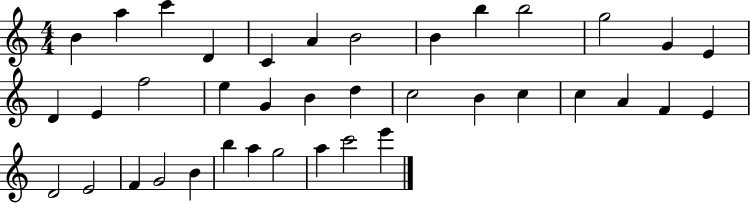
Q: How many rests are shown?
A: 0